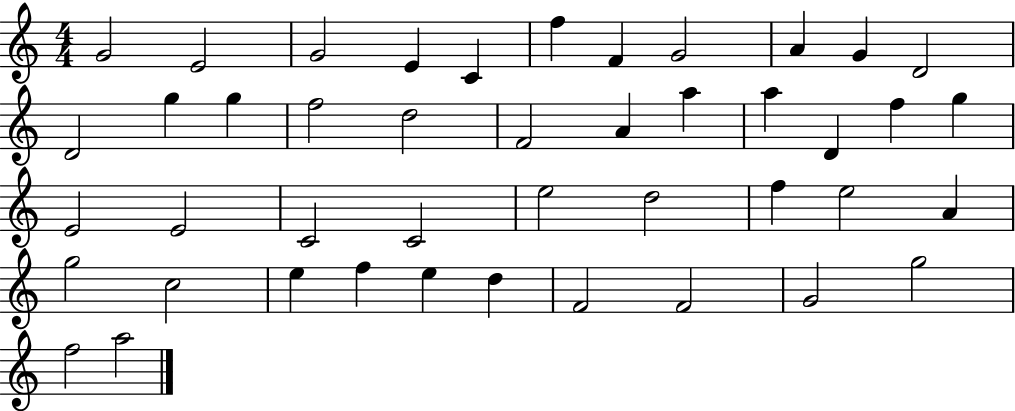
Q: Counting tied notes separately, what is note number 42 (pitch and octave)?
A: G5